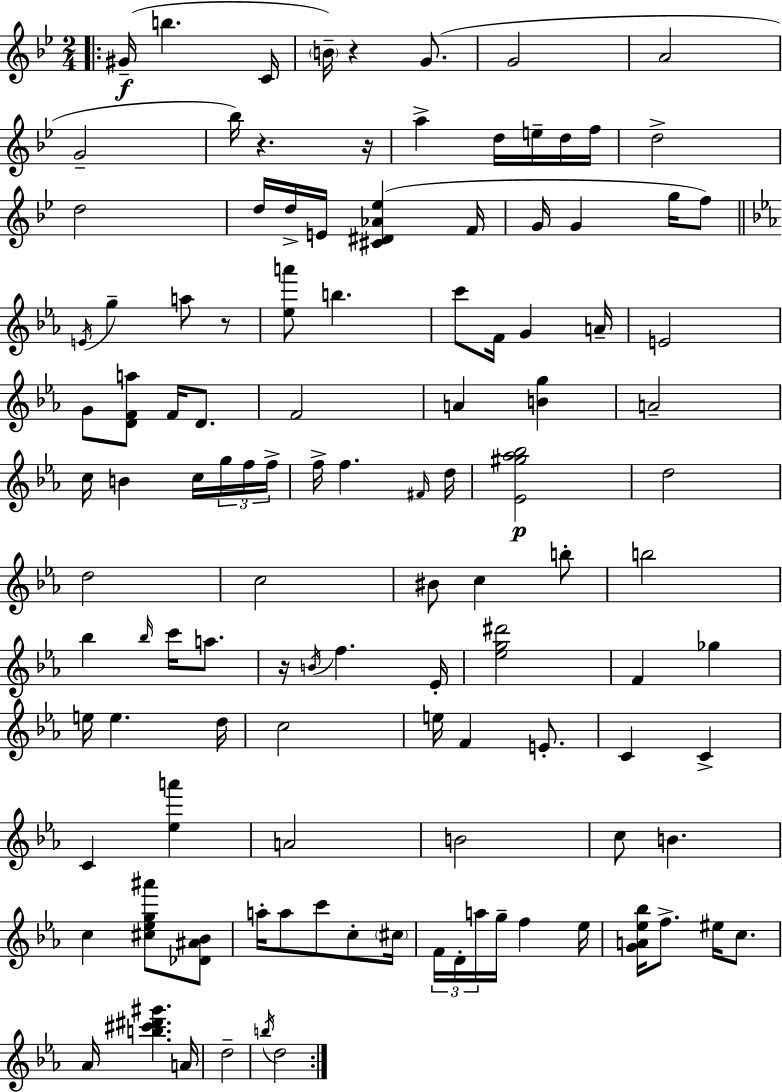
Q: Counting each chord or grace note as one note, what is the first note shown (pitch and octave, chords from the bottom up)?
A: G#4